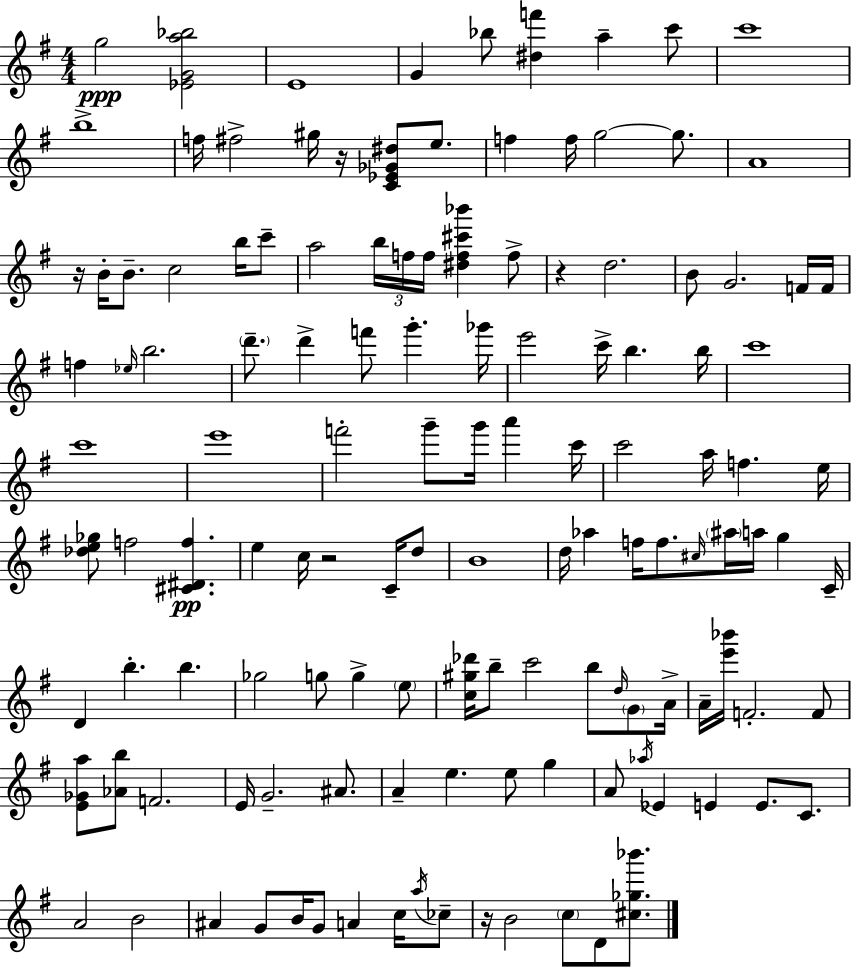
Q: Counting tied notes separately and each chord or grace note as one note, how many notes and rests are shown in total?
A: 130